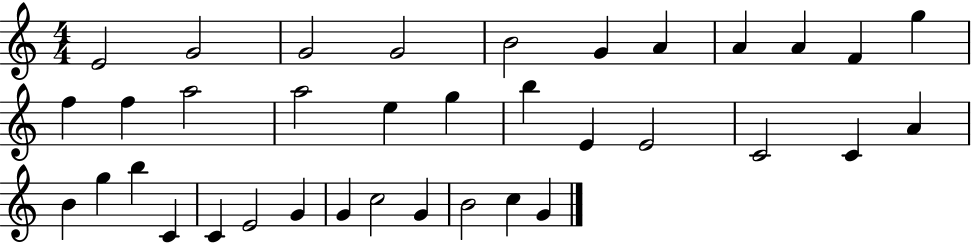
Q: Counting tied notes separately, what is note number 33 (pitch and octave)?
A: G4